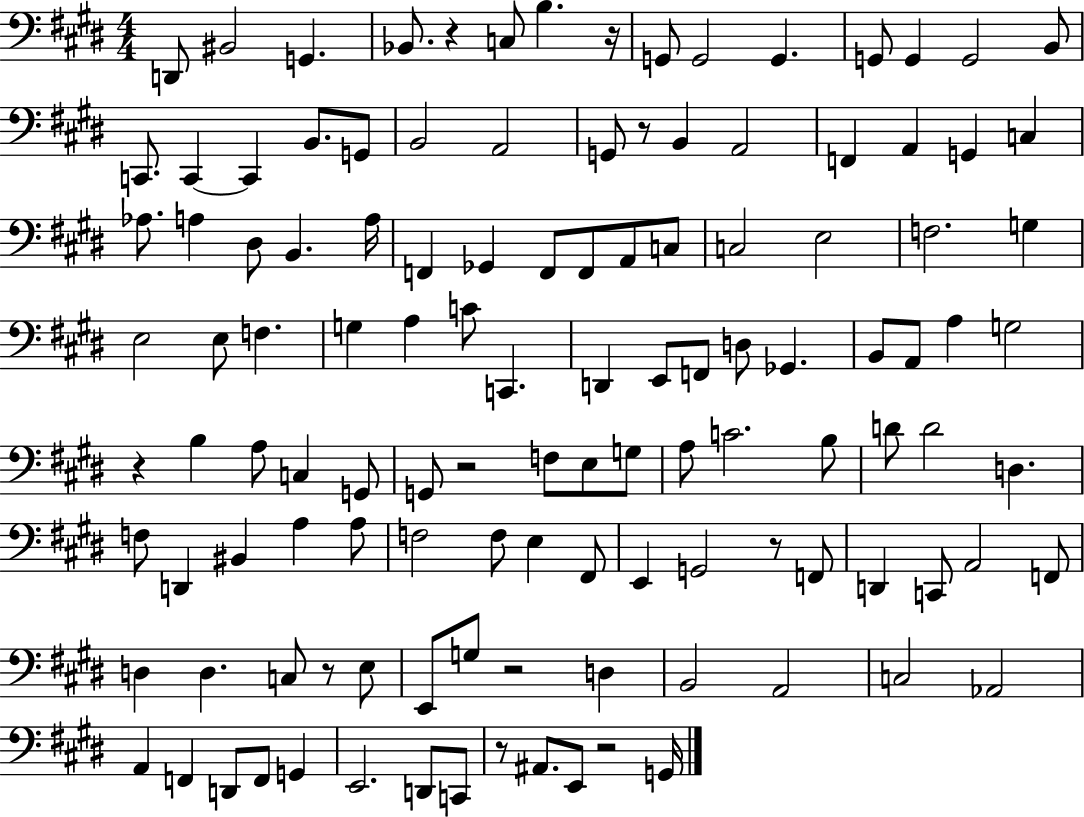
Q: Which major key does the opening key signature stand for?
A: E major